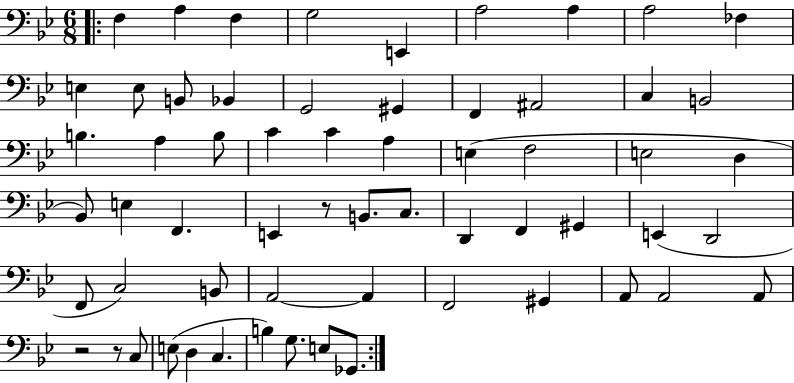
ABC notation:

X:1
T:
M:6/8
L:1/8
K:Bb clef=bass
|: F,2 A,2 F,2 | G,4 =E,,2 | A,4 A,2 | A,4 _F,2 |
=E,2 =E, =B,, _B,,2 | G,,4 ^G,,2 | F,,2 ^A,,4 | C,2 =B,,4 |
=B,3 A,2 =B, | C2 C2 A,2 | (=E,2 F,4 | =E,4 D,2 |
B,,) =E,2 F,,3 | =E,,2 z =B,,3/2 C,3/2 | D,,2 F,,2 ^G,,2 | (=E,,2 D,,4 |
F,, C,4) =B,, | A,,4- A,,2 | F,,4 ^G,,2 | A,, A,,4 A,, |
z4 z C, | (=E, D,2 C,3 | =B,2) G,3/2 =E, _G,,3/2 :|